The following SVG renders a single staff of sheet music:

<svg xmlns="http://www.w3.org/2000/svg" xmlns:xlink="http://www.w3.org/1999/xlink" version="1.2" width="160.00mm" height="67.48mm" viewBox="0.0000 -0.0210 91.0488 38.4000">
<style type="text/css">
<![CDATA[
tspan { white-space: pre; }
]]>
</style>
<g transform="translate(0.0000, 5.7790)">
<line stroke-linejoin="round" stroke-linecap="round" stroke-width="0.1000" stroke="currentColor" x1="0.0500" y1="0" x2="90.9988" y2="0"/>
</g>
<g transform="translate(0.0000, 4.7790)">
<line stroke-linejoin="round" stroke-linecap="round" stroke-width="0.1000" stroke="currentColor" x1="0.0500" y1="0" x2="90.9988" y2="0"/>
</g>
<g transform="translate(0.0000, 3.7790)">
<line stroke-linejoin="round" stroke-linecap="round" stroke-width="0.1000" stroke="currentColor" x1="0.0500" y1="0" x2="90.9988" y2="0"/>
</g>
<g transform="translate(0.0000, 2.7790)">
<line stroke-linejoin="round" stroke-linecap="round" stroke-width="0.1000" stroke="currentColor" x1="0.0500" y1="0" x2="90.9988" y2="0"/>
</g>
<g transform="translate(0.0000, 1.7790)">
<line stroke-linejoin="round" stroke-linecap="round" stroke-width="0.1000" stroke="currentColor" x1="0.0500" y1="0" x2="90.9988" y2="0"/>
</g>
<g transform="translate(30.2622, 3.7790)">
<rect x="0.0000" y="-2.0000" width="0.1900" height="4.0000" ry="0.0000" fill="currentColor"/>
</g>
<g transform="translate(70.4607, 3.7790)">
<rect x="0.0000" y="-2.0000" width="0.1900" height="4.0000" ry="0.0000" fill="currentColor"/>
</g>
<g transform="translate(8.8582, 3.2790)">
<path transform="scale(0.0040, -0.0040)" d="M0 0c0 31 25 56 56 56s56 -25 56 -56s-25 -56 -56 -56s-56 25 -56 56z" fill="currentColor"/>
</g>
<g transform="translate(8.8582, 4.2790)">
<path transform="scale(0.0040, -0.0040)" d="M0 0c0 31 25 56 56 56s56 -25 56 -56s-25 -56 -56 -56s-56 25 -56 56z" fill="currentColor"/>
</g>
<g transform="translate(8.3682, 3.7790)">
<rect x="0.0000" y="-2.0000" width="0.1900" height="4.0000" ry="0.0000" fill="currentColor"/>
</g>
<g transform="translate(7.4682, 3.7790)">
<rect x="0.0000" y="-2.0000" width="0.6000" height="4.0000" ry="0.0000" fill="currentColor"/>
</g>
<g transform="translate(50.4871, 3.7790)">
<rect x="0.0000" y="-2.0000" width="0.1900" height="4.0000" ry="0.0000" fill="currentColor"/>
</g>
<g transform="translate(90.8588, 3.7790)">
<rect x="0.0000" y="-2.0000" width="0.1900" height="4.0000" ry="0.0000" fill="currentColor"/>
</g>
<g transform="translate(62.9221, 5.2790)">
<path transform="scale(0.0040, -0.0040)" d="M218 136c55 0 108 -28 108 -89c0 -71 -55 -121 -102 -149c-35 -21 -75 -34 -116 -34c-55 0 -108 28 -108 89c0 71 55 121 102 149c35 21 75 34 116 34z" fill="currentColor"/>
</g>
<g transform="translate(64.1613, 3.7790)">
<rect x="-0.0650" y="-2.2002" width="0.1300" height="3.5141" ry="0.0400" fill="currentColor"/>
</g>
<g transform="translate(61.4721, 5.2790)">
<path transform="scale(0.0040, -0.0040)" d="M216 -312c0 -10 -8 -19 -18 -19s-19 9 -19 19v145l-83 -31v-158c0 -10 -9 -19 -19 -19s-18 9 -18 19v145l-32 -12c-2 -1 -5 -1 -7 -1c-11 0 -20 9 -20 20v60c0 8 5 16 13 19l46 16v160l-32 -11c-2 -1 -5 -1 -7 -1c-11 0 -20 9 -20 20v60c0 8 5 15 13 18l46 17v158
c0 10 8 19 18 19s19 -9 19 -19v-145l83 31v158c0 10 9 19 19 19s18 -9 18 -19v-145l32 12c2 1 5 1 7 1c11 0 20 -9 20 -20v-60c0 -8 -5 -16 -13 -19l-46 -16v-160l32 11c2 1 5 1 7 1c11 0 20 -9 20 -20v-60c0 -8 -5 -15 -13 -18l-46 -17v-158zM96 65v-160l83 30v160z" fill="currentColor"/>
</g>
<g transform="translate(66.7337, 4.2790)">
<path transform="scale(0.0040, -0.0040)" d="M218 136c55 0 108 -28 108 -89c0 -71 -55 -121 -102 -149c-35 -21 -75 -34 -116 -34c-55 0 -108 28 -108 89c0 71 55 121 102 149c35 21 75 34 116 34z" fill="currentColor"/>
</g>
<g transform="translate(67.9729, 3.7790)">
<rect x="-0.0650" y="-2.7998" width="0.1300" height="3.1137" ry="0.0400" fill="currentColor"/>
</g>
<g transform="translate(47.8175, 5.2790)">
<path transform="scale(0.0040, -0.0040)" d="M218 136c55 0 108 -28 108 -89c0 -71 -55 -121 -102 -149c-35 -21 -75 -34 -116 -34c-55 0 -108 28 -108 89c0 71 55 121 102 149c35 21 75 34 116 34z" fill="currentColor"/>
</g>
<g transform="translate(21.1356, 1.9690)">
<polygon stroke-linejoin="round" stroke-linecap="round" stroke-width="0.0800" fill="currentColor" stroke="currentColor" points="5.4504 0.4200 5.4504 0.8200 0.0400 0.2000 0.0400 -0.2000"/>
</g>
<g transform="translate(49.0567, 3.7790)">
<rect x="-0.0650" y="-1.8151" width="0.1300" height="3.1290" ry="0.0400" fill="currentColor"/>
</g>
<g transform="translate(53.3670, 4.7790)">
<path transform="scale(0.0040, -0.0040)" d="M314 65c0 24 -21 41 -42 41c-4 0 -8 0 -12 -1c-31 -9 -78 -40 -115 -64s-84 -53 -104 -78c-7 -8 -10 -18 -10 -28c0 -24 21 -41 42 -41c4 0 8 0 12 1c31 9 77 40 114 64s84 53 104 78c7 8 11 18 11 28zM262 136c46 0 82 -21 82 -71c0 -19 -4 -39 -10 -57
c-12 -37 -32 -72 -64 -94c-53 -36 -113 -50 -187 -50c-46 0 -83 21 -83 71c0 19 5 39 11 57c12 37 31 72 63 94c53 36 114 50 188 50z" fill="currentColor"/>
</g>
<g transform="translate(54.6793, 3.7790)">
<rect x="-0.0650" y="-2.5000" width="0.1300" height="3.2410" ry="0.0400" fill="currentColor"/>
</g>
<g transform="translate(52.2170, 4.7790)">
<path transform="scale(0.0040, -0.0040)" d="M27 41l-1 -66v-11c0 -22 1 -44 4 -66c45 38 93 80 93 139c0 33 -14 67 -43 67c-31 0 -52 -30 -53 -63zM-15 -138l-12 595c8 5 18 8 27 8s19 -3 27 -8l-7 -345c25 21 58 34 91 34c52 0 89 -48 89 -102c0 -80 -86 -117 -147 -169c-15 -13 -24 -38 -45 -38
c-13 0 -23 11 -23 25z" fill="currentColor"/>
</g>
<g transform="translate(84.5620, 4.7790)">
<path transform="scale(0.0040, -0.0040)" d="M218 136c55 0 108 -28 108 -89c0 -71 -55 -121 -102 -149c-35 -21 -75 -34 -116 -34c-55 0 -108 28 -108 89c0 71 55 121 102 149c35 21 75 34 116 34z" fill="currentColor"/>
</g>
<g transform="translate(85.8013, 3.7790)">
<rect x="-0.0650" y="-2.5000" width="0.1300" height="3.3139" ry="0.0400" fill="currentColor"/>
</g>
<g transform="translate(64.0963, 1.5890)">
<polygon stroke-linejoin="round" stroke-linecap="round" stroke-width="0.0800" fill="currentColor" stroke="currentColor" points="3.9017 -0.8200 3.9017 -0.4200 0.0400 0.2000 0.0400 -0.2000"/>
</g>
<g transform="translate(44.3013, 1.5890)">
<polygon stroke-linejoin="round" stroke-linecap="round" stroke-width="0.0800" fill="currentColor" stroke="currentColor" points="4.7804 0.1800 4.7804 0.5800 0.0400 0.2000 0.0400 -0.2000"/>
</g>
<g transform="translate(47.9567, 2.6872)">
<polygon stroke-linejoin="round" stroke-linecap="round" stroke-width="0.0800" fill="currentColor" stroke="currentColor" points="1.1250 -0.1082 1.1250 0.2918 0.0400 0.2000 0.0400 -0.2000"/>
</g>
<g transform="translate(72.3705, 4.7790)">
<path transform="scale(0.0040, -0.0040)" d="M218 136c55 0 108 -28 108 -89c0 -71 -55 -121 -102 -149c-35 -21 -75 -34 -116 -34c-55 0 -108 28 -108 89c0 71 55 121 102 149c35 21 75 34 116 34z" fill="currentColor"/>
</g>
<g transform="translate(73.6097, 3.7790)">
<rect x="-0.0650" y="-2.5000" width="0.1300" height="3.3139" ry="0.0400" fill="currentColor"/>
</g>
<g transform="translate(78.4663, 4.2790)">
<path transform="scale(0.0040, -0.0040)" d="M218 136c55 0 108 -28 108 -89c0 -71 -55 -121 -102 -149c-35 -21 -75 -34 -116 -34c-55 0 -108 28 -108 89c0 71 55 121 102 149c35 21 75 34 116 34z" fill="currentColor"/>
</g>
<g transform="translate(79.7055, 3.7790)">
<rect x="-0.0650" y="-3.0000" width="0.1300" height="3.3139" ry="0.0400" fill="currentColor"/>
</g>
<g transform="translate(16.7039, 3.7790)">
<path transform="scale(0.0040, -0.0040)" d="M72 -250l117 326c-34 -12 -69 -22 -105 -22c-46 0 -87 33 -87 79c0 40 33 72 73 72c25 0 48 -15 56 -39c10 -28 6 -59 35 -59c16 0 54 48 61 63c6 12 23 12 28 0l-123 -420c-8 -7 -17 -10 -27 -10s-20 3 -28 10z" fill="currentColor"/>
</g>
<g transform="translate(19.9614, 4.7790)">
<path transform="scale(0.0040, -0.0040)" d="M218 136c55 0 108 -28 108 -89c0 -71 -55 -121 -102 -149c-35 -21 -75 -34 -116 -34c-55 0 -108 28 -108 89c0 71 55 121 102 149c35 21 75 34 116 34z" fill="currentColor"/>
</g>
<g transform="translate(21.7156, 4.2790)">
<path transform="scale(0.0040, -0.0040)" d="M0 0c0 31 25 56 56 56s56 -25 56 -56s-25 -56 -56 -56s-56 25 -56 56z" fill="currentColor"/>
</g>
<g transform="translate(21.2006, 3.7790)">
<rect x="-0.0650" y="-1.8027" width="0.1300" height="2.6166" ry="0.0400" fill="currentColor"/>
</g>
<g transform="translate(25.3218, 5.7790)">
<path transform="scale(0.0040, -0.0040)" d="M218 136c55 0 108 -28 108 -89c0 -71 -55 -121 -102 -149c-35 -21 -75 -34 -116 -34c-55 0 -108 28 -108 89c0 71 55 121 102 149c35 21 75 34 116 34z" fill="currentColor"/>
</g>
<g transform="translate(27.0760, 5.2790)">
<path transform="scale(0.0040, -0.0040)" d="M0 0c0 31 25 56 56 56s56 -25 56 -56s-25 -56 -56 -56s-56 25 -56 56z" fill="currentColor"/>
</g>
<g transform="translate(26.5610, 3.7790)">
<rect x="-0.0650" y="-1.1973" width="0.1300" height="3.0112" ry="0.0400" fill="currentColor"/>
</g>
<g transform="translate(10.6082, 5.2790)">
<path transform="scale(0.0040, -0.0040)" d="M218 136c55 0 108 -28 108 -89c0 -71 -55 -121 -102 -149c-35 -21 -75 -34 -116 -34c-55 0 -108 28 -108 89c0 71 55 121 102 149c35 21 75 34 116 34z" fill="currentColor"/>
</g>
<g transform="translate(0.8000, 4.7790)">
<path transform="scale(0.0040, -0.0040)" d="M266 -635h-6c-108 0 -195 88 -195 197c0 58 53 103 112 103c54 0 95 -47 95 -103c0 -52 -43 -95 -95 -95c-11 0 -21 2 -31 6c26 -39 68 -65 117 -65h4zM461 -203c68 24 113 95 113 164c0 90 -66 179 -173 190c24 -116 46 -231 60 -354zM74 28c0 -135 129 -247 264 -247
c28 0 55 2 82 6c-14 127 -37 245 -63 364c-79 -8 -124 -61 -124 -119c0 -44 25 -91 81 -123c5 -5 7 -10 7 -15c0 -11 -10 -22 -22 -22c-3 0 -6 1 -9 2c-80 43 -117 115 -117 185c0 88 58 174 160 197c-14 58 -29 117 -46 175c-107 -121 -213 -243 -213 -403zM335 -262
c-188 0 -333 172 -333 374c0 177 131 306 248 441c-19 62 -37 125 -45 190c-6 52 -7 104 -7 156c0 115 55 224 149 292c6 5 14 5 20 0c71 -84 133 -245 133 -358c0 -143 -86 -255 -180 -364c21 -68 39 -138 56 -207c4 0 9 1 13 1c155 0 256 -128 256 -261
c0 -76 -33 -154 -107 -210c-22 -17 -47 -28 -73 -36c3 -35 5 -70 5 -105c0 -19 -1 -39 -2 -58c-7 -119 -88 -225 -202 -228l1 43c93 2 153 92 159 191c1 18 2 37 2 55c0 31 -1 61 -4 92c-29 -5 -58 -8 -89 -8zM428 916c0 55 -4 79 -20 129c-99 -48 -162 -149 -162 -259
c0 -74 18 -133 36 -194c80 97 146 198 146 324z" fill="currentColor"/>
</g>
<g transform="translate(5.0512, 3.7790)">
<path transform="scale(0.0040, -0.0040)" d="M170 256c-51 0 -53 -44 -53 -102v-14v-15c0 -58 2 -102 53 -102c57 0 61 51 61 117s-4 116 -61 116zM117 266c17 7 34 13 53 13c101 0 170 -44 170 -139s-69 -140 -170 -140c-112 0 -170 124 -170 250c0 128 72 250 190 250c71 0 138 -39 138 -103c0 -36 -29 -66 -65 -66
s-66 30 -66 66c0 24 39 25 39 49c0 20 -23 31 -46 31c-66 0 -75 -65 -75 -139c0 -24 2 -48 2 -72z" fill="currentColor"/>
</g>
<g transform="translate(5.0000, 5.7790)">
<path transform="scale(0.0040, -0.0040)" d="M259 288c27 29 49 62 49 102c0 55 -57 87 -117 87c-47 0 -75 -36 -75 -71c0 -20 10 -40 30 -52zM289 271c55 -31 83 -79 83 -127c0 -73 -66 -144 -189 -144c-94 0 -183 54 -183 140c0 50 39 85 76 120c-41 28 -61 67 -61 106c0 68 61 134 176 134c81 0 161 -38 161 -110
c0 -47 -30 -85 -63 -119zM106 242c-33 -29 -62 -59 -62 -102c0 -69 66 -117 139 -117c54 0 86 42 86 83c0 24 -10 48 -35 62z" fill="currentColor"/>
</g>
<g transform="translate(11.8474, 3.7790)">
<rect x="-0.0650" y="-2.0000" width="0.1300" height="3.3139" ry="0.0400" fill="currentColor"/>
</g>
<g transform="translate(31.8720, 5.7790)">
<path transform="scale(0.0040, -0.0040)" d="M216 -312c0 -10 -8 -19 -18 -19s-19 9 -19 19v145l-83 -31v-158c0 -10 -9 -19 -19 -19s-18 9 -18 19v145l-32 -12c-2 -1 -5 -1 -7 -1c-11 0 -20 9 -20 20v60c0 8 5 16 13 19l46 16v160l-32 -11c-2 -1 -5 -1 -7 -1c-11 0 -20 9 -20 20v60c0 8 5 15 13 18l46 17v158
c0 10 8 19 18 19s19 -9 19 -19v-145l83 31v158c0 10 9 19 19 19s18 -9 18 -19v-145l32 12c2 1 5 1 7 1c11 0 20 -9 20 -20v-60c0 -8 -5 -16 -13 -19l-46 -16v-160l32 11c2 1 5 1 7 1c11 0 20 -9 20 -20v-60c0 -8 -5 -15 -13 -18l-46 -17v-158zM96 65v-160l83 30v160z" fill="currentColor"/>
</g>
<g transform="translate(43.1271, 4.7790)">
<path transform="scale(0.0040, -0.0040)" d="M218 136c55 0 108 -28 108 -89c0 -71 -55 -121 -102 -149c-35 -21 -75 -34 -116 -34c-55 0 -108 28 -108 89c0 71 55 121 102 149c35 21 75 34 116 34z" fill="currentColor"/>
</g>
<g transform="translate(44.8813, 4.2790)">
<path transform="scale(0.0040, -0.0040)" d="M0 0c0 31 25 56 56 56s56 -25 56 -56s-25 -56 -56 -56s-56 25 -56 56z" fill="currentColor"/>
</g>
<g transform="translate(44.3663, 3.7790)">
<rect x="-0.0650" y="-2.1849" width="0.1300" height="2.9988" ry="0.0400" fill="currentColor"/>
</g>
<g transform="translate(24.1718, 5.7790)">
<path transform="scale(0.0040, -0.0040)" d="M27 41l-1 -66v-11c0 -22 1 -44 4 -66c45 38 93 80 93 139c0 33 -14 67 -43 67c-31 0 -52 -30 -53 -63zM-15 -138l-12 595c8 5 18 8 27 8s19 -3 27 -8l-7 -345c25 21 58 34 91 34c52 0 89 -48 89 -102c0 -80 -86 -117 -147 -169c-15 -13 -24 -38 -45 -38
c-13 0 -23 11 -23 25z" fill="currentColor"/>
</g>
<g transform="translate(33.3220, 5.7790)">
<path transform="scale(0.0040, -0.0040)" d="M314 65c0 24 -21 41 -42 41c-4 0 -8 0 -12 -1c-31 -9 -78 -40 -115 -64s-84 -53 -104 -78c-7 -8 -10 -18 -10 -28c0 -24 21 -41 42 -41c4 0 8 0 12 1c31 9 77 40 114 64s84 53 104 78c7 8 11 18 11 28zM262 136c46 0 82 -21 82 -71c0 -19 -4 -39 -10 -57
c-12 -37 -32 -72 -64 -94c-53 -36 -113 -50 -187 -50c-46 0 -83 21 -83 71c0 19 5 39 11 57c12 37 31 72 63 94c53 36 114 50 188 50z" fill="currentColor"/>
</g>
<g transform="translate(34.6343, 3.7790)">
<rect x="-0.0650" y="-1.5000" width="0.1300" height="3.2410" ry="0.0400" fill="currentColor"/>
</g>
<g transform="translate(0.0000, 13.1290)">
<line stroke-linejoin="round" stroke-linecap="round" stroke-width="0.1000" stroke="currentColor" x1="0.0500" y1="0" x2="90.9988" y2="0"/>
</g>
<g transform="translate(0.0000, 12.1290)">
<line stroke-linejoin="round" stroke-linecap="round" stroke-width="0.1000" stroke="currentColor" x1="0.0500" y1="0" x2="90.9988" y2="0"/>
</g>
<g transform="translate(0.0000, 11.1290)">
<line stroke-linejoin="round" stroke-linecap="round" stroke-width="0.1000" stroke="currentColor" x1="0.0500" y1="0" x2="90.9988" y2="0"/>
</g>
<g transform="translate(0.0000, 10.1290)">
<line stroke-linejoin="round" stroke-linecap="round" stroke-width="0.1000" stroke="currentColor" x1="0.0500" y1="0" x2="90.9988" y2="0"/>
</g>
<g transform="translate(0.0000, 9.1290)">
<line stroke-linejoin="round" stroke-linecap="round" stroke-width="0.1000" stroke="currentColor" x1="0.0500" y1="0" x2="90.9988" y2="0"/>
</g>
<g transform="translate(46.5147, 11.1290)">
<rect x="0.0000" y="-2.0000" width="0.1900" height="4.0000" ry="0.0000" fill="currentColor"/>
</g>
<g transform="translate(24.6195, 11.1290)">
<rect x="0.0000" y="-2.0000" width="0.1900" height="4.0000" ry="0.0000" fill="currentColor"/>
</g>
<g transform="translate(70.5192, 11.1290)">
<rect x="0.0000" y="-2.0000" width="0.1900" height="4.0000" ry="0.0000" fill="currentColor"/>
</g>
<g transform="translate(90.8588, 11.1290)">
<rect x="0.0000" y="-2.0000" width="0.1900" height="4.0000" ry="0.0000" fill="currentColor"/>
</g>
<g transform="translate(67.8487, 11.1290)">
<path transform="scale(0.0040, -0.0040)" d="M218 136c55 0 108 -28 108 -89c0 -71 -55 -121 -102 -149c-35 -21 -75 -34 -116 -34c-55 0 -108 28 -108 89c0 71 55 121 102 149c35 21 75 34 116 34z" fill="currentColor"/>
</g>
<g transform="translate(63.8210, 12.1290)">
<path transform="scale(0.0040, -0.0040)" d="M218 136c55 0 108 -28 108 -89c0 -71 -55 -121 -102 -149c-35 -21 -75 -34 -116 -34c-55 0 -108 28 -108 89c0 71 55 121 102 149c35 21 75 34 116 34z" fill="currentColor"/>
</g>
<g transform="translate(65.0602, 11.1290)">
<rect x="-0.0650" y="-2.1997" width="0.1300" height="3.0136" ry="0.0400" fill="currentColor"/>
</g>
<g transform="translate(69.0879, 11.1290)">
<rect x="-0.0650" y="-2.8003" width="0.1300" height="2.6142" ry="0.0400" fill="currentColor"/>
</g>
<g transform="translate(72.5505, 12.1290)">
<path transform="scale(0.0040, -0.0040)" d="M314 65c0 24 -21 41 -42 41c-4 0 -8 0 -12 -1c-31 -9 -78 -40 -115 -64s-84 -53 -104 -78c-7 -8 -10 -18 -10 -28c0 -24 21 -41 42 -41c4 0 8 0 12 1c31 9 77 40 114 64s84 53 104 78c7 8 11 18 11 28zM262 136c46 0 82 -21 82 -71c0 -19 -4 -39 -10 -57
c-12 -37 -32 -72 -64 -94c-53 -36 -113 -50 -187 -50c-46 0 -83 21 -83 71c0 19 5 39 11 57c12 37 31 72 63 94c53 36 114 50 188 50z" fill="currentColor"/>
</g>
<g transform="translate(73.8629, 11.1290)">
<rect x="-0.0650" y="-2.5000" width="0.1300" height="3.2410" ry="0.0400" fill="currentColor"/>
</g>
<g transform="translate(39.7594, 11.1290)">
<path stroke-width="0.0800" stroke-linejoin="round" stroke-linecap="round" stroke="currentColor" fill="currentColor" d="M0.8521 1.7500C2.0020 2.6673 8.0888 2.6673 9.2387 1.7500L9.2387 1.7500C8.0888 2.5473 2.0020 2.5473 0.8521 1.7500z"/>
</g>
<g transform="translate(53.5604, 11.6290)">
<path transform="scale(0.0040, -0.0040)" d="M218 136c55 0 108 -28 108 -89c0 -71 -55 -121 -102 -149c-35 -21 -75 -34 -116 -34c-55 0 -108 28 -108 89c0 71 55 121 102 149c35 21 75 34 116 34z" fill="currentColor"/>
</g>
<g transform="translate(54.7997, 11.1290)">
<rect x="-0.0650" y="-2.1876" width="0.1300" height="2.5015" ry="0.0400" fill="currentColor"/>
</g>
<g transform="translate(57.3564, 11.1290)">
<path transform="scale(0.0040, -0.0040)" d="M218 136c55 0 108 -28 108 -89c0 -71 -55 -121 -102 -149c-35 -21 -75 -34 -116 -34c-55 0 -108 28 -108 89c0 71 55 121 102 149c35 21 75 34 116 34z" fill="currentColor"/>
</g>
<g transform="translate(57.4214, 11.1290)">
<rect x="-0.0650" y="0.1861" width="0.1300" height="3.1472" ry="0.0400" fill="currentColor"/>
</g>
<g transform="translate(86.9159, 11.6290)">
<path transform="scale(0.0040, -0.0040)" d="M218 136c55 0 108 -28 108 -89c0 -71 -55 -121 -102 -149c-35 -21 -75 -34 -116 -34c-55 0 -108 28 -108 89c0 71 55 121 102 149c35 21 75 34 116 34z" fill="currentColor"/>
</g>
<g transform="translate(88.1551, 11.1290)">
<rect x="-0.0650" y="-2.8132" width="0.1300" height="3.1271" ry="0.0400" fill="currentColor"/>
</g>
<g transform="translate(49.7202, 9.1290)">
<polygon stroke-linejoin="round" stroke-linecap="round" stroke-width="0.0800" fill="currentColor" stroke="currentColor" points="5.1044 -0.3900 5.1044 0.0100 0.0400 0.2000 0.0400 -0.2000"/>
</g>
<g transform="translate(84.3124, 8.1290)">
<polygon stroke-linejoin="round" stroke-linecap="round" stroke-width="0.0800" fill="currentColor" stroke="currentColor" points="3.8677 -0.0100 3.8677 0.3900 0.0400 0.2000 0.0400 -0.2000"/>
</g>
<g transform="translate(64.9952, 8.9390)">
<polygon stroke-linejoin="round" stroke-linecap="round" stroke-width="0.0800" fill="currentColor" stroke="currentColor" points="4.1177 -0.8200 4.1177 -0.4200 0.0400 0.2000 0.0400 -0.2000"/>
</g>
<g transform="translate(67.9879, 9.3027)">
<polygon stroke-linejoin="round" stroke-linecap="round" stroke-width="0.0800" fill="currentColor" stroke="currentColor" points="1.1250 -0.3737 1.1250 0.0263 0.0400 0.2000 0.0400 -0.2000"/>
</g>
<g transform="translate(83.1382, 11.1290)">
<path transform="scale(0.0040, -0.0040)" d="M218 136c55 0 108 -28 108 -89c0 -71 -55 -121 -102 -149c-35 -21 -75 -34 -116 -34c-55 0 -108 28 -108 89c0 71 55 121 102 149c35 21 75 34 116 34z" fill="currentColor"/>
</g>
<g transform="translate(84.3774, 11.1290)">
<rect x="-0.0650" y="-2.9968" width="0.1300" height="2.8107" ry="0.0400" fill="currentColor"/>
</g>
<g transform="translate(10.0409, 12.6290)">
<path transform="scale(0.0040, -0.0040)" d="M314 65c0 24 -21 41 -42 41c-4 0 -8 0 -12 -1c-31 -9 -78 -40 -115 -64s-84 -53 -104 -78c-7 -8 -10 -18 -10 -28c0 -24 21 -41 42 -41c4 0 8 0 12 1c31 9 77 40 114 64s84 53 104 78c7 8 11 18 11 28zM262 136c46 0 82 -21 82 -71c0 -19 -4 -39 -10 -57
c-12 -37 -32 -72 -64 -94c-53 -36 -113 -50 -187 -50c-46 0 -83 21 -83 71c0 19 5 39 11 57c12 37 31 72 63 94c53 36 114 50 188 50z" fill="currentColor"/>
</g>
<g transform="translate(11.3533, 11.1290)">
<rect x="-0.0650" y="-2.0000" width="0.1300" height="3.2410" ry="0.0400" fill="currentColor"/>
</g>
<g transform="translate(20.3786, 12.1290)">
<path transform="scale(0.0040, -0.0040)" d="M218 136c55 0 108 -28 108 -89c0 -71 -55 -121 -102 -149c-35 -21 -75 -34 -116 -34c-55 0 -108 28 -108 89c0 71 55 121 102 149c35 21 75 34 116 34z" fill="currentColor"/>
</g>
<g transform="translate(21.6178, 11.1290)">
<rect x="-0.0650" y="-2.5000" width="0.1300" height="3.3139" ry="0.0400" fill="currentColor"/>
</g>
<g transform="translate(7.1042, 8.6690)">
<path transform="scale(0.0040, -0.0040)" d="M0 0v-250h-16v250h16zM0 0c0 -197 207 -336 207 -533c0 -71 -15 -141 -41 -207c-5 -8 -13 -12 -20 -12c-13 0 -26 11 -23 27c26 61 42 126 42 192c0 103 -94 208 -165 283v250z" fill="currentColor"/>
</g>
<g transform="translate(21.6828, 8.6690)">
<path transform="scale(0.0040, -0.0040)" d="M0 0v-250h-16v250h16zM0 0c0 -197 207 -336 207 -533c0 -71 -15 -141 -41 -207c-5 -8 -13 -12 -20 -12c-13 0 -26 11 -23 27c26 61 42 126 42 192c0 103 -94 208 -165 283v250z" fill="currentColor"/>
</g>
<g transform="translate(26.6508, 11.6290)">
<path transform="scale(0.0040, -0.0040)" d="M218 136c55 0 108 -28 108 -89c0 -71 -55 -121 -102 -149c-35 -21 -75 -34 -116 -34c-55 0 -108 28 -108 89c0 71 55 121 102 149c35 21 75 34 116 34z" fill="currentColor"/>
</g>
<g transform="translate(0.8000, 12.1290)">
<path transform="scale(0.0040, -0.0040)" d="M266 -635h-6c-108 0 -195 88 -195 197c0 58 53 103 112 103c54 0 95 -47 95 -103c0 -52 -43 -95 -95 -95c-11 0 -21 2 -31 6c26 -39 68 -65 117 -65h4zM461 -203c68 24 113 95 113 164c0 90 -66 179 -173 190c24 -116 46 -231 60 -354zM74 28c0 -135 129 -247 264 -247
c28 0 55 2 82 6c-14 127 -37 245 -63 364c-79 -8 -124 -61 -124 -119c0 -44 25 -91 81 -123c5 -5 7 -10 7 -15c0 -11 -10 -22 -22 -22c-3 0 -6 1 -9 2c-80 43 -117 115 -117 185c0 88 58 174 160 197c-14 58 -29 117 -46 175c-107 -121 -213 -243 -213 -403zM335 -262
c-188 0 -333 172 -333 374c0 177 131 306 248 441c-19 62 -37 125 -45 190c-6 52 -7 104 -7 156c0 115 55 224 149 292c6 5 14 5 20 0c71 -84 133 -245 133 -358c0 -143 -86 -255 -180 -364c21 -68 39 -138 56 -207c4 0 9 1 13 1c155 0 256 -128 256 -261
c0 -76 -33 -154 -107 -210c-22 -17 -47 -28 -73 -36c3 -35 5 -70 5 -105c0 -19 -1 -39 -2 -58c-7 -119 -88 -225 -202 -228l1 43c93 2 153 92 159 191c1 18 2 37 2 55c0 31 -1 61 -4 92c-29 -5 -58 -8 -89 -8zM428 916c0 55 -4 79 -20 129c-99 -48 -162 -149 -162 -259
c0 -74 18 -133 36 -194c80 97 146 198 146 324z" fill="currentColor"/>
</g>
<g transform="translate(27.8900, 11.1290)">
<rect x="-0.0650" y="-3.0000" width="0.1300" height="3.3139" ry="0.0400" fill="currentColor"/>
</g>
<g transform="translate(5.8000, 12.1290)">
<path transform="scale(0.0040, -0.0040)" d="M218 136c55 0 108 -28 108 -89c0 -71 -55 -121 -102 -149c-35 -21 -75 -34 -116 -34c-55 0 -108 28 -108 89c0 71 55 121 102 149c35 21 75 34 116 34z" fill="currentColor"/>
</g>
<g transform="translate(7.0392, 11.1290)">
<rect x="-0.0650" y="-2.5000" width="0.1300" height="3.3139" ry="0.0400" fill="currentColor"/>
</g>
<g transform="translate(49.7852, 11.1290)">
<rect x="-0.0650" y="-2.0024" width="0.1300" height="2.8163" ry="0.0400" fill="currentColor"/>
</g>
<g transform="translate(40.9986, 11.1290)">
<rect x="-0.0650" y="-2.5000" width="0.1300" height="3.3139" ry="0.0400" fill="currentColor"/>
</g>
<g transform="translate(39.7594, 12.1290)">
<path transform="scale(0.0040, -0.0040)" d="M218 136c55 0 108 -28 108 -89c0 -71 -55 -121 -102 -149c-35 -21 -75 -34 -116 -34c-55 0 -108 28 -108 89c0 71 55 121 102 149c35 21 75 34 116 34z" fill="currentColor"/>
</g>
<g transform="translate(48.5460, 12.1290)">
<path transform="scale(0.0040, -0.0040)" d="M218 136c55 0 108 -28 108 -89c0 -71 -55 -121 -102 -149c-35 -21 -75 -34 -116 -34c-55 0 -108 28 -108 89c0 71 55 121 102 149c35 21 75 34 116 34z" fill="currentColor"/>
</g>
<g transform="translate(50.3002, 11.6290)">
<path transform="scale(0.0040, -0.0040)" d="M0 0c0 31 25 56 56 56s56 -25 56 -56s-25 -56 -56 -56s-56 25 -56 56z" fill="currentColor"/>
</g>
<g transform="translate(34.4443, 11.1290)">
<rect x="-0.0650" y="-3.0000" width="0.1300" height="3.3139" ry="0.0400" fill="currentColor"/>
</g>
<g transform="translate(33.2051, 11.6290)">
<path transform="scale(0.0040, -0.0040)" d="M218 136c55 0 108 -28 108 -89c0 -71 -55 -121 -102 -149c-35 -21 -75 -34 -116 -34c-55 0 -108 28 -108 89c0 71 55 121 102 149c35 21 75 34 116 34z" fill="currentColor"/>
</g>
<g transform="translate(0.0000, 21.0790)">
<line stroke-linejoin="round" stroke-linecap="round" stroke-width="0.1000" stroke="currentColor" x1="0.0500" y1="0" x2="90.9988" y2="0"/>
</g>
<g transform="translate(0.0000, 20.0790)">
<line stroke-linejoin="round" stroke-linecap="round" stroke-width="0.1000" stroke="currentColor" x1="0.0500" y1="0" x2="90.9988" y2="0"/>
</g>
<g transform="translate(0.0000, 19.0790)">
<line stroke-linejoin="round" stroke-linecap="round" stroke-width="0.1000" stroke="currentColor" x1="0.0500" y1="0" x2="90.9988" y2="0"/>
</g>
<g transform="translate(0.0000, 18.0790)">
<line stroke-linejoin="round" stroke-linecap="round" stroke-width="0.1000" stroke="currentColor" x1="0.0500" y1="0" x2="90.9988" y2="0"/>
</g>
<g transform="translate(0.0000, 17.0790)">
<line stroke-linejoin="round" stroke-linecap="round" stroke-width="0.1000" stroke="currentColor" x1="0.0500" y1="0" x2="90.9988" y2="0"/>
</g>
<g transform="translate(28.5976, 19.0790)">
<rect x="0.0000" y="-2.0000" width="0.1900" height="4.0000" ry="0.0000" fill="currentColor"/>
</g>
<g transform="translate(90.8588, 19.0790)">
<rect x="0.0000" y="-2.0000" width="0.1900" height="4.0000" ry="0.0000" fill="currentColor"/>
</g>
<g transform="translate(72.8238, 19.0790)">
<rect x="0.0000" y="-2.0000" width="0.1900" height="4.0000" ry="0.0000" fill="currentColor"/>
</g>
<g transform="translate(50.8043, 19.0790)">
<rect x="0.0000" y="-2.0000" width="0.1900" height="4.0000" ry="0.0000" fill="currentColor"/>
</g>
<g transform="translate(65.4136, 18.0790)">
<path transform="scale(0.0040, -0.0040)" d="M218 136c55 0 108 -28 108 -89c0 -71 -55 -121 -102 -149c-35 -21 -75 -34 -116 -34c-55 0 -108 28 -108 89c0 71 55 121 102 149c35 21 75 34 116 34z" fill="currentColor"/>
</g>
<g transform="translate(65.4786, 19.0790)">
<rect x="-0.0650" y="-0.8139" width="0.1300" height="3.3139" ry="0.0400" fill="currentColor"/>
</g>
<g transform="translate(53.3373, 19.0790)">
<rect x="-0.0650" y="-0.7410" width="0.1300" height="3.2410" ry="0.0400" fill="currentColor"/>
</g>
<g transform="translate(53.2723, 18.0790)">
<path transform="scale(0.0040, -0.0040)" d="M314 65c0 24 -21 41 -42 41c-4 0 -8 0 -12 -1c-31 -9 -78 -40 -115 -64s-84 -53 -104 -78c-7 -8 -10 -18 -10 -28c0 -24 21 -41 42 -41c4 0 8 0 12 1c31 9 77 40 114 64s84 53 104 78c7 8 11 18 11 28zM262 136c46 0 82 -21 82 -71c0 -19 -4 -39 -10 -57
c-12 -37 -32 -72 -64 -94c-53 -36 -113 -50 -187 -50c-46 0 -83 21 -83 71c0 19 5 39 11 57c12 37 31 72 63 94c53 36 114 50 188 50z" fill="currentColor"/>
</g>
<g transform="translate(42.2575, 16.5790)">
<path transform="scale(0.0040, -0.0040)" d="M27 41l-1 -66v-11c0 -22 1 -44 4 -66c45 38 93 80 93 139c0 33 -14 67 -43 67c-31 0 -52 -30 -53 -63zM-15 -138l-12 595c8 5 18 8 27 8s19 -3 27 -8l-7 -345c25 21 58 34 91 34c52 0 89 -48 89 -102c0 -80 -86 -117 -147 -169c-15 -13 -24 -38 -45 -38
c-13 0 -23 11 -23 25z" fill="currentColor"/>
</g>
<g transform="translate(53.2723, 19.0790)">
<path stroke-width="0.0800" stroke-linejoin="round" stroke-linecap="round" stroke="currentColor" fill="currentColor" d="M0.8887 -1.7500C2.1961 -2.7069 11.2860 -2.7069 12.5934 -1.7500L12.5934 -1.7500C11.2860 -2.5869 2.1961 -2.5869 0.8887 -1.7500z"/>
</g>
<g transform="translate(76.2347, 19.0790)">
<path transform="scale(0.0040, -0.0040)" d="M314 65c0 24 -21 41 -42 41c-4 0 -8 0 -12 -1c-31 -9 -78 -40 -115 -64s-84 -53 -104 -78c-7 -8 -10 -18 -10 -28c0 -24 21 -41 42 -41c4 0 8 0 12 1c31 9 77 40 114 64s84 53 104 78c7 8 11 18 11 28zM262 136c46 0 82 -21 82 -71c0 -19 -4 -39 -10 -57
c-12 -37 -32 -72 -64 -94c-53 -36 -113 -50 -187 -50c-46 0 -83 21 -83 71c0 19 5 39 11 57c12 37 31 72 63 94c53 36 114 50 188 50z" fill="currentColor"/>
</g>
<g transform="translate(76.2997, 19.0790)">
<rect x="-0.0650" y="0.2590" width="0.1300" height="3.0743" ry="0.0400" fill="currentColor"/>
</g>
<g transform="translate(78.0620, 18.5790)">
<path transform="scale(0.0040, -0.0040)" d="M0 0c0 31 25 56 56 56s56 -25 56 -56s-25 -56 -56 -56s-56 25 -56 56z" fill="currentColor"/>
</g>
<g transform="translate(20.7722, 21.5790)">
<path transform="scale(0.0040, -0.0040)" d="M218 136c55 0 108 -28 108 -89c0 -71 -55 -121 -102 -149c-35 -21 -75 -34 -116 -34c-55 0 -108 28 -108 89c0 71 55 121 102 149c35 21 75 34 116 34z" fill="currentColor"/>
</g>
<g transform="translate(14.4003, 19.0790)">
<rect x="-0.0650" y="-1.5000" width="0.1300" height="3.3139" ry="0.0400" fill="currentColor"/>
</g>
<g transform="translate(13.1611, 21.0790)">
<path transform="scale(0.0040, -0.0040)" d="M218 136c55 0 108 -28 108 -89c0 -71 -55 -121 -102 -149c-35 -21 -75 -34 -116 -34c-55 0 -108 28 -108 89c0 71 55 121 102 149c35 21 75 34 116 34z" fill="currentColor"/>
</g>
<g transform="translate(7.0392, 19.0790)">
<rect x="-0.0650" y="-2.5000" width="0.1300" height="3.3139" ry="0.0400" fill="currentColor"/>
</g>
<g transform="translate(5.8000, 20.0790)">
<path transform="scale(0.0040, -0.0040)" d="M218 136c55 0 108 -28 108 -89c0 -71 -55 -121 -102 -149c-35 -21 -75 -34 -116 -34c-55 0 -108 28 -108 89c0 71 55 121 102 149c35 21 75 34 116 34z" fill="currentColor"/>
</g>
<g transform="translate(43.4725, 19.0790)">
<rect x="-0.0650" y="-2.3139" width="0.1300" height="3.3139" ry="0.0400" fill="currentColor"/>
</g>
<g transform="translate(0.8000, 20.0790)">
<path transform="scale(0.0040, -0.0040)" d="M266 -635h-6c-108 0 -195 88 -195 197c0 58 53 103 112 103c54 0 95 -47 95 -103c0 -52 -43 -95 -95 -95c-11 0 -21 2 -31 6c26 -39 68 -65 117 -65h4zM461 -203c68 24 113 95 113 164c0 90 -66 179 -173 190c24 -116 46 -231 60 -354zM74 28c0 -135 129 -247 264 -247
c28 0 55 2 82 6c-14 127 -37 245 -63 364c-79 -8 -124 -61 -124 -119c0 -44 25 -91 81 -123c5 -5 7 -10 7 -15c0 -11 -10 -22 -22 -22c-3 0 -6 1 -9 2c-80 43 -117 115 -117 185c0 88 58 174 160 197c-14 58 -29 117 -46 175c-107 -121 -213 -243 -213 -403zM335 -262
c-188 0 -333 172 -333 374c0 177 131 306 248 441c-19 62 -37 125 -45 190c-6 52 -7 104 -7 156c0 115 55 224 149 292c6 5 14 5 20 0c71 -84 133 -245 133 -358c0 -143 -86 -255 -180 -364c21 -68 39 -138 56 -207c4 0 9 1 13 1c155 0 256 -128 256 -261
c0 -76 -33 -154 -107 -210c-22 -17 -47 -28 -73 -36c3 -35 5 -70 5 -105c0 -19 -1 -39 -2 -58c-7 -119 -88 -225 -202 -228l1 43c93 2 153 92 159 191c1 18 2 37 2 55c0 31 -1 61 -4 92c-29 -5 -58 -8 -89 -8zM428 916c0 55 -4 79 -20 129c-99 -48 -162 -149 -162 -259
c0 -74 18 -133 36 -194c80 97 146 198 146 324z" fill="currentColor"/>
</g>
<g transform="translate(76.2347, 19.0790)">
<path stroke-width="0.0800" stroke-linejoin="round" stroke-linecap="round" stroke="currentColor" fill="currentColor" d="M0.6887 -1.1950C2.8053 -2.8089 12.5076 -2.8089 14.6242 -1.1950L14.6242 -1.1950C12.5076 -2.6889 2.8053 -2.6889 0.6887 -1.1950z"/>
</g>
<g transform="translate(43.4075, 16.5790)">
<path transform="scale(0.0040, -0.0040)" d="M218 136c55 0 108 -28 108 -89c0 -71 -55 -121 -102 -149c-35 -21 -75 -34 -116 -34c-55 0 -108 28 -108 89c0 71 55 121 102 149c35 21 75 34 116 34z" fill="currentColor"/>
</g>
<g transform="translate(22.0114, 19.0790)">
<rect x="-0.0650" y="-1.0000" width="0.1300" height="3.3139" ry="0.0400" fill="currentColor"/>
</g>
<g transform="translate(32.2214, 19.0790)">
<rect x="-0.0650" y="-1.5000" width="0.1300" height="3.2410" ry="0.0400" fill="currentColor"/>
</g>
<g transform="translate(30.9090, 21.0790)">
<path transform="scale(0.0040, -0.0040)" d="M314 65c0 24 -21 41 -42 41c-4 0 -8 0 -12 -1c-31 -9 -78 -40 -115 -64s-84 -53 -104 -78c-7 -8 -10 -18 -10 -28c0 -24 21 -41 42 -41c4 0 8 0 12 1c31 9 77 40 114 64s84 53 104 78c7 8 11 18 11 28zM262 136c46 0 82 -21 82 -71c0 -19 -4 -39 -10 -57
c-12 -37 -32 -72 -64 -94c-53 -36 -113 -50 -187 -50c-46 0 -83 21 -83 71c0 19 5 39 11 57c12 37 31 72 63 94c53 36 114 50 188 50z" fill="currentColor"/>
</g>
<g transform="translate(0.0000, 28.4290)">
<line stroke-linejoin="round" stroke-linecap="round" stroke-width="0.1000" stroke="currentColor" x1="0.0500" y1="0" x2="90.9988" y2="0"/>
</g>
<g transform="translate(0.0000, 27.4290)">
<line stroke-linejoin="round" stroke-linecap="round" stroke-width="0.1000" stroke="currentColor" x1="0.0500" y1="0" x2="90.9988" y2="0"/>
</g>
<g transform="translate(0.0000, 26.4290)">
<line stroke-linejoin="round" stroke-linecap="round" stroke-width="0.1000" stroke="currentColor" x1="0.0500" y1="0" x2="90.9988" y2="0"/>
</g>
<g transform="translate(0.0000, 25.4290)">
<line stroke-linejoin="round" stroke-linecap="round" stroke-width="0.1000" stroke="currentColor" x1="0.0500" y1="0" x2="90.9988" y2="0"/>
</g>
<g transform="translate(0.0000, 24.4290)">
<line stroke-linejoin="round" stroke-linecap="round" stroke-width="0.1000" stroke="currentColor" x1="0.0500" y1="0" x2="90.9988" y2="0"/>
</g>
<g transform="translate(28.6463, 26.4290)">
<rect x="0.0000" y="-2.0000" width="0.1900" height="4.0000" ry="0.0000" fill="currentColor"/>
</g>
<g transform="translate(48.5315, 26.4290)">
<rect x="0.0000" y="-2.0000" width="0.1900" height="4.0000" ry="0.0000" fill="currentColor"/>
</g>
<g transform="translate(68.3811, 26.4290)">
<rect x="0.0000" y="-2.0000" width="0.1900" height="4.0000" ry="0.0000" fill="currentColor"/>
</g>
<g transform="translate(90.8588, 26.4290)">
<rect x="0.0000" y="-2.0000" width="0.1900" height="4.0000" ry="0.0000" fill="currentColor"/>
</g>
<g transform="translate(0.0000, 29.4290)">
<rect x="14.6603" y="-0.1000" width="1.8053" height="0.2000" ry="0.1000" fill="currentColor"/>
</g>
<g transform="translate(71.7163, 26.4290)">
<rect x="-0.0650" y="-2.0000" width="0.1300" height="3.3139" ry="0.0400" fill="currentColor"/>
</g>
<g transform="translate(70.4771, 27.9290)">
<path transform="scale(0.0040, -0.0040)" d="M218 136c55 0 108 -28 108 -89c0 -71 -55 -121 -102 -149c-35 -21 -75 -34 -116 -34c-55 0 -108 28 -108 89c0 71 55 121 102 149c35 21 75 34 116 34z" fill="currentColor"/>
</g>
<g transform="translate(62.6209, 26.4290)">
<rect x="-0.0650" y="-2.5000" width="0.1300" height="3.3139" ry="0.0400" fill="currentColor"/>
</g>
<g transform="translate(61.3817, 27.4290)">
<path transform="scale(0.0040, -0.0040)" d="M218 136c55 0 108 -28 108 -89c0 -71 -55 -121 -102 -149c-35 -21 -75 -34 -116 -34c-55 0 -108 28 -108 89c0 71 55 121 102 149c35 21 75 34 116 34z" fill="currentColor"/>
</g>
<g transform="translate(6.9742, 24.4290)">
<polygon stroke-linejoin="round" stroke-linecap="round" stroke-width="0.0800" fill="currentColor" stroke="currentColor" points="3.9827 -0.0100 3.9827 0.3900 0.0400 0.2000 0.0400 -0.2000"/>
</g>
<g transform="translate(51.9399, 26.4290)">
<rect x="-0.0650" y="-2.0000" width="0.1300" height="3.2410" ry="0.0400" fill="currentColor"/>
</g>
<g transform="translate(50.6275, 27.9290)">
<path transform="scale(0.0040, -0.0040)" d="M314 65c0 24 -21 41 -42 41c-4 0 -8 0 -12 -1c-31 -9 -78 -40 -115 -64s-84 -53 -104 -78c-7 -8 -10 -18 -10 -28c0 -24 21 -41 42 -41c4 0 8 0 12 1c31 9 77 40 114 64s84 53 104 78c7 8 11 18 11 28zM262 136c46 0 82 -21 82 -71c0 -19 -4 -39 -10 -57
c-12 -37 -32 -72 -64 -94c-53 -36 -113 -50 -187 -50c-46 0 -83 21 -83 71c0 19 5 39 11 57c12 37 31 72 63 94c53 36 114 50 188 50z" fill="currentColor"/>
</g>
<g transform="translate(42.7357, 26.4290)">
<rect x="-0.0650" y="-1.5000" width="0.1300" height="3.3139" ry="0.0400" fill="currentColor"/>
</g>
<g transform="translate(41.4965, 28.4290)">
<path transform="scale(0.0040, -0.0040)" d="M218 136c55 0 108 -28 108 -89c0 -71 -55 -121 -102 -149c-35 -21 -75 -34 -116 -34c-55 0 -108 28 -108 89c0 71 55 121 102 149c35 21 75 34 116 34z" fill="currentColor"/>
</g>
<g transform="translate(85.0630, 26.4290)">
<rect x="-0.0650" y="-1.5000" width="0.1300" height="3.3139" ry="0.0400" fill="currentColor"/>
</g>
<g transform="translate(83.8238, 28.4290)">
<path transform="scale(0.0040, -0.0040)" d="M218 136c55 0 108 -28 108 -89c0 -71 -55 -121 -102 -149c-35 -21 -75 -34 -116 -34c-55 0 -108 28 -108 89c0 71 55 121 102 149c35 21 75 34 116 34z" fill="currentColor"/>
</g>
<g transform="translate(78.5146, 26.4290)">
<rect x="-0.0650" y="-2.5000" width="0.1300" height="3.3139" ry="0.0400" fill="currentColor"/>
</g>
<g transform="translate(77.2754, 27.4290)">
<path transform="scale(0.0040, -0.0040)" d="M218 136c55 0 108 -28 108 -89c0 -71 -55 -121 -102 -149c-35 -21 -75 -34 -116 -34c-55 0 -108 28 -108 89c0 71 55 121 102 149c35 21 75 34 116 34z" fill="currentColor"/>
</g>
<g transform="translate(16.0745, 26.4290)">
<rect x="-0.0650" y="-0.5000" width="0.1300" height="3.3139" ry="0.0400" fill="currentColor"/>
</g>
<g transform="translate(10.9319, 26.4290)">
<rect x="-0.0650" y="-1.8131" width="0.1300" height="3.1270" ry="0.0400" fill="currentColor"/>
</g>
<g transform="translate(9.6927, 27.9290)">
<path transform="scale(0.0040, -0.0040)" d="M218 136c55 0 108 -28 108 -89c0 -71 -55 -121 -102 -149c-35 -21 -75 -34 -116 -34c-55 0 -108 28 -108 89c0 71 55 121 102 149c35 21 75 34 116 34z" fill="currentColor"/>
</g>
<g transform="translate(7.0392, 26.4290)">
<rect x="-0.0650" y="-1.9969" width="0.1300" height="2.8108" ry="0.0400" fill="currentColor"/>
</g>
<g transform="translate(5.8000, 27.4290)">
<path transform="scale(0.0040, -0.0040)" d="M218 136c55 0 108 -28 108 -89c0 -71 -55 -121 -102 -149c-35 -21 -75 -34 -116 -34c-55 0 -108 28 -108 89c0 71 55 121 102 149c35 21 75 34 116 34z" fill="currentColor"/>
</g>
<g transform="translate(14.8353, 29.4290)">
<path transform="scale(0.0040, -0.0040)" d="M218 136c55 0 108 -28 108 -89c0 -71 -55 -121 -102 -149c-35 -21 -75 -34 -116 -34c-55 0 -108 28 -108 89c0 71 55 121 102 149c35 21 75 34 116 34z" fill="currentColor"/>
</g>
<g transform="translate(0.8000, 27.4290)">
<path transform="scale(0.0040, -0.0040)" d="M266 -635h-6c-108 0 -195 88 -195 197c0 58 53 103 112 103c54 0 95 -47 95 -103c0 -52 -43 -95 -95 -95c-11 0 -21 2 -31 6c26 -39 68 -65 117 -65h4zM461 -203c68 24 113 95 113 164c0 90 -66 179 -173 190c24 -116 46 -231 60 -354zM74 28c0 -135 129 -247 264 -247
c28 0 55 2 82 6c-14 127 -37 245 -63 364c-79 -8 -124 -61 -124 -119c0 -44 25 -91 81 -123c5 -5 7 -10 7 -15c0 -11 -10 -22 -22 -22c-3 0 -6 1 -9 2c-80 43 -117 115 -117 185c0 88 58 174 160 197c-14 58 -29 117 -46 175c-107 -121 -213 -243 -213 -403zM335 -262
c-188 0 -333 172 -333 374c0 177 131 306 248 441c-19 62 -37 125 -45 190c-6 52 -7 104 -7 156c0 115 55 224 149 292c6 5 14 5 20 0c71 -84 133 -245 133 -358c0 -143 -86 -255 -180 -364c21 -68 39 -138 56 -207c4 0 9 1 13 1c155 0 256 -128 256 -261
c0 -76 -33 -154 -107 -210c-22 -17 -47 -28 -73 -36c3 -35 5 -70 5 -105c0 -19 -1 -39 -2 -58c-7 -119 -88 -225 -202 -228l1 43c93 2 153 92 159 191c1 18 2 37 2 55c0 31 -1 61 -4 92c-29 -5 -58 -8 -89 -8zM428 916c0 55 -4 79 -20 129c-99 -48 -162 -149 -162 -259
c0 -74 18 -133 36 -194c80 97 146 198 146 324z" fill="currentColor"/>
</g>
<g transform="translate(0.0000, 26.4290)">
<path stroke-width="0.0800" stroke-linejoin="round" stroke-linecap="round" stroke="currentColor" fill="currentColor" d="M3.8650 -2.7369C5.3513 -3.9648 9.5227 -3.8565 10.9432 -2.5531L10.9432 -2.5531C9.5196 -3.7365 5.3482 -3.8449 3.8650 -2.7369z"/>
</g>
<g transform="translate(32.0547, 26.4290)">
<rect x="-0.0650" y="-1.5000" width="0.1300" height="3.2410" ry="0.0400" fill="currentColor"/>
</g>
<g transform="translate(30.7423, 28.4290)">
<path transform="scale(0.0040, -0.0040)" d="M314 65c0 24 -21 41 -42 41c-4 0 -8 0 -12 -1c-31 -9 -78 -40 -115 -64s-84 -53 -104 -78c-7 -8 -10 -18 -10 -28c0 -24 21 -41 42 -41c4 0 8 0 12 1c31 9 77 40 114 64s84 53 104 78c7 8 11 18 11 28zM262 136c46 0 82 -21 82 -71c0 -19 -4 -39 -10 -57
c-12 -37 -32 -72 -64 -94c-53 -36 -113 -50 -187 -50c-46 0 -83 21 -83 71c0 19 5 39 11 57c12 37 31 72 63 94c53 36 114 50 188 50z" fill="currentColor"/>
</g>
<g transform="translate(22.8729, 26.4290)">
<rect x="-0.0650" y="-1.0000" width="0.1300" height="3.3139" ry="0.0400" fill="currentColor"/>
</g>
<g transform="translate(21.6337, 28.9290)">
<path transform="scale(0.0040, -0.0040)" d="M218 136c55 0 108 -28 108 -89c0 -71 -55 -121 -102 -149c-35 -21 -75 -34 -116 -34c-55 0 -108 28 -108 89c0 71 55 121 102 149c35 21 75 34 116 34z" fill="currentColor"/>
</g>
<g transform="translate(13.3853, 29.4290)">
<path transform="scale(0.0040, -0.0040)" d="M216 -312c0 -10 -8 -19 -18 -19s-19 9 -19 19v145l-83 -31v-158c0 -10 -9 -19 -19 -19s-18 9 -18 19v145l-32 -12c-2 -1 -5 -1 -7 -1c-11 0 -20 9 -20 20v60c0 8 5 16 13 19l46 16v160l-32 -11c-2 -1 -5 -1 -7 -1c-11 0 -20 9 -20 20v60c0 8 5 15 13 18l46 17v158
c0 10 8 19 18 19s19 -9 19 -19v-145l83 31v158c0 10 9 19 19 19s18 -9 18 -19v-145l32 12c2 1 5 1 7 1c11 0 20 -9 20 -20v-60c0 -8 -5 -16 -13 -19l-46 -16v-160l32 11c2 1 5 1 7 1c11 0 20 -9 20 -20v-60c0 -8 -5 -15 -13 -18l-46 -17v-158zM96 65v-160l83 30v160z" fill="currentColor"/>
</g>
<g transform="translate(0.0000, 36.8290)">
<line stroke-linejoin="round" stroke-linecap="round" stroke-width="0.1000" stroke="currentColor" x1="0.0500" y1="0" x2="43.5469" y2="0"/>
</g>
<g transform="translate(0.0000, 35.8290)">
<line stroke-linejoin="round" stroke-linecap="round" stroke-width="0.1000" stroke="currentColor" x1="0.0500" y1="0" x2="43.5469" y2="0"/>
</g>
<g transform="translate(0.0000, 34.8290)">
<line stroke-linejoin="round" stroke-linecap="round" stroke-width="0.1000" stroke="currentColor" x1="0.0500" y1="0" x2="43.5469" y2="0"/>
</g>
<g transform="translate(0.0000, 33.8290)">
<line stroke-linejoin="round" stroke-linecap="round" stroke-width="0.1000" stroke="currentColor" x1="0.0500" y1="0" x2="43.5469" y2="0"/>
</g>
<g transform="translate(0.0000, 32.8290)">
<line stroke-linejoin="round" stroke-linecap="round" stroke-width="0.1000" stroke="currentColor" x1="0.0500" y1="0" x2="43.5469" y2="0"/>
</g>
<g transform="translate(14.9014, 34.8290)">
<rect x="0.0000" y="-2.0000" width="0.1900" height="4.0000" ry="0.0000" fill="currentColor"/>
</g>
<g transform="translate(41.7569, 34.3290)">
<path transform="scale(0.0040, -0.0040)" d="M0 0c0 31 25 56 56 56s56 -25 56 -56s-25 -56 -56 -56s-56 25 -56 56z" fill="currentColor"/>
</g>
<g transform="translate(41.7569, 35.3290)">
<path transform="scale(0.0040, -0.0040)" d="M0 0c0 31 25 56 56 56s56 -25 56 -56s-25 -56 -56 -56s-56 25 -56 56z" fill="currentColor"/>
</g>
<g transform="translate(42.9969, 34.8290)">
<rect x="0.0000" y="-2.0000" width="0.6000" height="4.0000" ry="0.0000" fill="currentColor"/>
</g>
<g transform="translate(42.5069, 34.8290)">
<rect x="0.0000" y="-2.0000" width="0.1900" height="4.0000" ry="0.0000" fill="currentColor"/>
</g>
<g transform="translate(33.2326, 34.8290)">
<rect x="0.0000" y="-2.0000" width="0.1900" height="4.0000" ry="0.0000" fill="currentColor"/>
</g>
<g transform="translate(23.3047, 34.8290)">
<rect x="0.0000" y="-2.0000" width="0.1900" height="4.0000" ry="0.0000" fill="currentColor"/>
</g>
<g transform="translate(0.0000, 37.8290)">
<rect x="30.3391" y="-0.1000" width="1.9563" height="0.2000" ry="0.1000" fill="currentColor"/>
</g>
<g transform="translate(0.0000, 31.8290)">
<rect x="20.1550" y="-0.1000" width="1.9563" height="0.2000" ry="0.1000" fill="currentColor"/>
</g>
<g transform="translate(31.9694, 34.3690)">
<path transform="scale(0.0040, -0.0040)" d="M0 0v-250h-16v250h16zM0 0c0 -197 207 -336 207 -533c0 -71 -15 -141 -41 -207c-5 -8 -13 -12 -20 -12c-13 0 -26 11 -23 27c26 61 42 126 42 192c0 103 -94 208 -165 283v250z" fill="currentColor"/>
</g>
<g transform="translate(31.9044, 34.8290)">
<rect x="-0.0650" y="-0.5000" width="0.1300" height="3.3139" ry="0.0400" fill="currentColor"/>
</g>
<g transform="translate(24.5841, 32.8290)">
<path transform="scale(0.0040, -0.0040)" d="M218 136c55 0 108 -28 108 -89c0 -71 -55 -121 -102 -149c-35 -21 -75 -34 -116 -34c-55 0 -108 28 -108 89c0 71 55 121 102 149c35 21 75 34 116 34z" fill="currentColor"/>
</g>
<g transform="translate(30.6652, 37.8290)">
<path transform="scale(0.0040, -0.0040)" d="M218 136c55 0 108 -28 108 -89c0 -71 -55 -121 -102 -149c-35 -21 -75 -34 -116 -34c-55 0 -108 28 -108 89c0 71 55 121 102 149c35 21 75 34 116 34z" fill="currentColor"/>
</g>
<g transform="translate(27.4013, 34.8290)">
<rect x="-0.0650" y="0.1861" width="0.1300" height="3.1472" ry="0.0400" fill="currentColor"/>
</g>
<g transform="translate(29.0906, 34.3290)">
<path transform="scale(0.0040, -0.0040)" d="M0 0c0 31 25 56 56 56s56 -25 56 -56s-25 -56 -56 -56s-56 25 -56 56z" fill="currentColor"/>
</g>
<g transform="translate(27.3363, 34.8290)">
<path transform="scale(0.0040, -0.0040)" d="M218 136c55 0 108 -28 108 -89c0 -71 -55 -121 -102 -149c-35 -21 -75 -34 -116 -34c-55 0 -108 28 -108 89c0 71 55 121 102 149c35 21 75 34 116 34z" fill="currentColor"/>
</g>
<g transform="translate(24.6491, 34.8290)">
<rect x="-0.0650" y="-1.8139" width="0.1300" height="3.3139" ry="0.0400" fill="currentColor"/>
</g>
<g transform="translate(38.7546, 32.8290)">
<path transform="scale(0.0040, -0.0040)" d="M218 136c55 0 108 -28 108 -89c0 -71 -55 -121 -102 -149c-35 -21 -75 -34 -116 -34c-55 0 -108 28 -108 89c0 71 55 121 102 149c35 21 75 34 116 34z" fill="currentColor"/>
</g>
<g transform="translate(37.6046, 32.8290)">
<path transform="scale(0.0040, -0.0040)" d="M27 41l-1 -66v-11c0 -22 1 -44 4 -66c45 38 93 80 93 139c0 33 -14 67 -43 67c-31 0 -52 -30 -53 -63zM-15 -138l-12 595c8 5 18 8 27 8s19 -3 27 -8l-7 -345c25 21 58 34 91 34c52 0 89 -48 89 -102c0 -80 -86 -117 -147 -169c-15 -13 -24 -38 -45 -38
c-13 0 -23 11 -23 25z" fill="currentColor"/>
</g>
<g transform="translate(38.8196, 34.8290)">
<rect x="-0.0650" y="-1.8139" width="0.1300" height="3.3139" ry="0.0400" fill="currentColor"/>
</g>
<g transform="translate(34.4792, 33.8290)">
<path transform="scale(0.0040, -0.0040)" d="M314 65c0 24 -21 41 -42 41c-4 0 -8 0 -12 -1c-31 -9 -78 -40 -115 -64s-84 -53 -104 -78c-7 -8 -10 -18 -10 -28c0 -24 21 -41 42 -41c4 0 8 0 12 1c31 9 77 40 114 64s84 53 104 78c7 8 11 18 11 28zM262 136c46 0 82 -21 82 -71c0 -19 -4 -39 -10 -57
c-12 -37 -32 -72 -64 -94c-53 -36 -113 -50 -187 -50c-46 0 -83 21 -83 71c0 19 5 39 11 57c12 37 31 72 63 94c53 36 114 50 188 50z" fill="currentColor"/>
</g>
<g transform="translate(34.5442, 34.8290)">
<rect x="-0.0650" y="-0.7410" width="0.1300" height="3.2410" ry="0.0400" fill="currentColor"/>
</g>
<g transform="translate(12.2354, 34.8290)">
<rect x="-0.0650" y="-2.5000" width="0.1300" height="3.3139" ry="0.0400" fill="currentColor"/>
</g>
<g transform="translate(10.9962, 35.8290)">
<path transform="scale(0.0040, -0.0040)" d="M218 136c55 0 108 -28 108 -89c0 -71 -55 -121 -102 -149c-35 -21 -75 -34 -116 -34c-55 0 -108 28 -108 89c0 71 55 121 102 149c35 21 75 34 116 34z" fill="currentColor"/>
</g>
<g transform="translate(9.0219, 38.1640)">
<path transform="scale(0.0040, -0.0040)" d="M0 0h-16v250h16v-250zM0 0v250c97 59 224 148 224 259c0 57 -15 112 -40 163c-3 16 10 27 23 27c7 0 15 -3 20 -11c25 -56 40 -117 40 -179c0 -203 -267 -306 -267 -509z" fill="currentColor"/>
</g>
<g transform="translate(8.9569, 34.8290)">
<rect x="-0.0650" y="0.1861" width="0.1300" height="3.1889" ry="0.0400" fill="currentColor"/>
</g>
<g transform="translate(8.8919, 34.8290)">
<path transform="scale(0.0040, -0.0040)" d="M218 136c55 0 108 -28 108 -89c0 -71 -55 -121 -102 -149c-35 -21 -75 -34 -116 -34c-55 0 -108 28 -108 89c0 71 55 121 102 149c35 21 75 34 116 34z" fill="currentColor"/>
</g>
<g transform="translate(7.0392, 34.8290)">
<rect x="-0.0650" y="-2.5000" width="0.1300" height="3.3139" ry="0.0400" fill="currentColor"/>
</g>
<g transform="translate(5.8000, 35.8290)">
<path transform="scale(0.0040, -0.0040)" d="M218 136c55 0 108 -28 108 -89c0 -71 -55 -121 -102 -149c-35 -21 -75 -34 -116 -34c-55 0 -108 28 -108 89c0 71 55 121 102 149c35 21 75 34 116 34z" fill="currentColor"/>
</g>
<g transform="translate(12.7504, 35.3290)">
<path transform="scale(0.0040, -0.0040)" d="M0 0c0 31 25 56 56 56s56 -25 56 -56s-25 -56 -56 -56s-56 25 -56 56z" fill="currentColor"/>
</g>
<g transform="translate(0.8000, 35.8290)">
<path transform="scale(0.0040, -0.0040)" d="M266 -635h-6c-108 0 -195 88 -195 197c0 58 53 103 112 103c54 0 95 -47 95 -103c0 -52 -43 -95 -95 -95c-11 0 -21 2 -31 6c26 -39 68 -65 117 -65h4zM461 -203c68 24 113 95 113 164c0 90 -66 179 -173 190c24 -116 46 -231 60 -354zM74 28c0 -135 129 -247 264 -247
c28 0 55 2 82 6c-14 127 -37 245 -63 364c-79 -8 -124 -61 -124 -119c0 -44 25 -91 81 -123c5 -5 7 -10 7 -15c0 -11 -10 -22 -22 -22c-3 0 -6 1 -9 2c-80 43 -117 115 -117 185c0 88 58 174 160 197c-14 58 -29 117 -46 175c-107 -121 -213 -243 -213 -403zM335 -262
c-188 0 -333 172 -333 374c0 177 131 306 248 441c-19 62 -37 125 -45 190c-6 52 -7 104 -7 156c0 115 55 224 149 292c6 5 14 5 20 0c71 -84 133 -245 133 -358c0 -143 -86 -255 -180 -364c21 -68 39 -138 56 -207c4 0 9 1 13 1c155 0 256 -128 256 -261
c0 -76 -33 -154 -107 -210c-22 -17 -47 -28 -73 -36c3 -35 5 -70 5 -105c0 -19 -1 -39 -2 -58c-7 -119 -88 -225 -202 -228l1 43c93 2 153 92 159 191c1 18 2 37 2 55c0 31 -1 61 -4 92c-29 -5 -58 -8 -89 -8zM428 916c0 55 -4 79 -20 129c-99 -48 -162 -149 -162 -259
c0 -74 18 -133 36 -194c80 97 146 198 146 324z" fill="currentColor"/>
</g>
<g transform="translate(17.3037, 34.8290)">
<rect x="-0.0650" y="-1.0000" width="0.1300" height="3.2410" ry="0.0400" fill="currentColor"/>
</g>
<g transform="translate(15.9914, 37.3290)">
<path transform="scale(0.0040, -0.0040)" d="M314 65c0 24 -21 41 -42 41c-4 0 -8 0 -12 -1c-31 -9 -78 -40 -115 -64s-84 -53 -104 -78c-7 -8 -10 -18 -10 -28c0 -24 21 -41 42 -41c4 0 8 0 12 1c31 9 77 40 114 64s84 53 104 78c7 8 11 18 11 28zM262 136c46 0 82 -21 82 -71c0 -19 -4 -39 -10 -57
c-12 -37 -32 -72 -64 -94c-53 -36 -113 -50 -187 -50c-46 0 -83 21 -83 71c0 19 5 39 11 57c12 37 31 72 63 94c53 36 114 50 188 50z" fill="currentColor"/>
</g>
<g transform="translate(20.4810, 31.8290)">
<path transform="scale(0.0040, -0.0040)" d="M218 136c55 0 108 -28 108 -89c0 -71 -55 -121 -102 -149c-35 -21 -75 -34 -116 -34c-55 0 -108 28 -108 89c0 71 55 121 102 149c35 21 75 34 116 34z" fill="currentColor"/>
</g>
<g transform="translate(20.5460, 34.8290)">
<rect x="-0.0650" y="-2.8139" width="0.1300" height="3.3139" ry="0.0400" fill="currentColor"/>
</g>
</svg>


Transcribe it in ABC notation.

X:1
T:
M:6/8
L:1/8
K:C
|: F2 z G3/2 _E3/2 | ^E4 G3/2 F/2 | _G4 ^F A | G2 A2 G2 |
G F4 G | A2 A2 G2- | G3/2 A B2 G B/2 | G4 B A |
G2 E2 D2 | E4 _g2 | d4- d2 | (B6 |
G F) ^C2 D2 | E4 E2 | F4 G2 | F2 G2 E2 |
G2 B G3 | D4 a2 | f2 B3 C | d4 _f2 :|